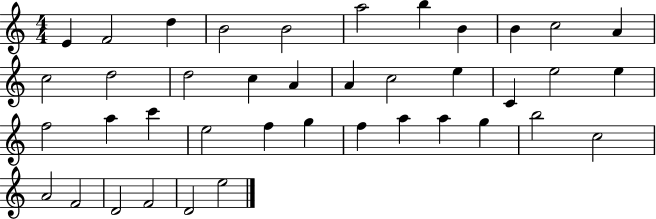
X:1
T:
M:4/4
L:1/8
K:C
E2 F4 d2 | B4 B4 | a4 b2 B2 | B2 c4 A2 |
c4 d4 | d4 c2 A2 | A2 c4 e2 | C2 e4 e2 |
f4 a2 c'2 | e4 f2 g2 | f2 a2 a2 g2 | b4 c4 |
A4 F4 | D4 F4 | D4 e4 |]